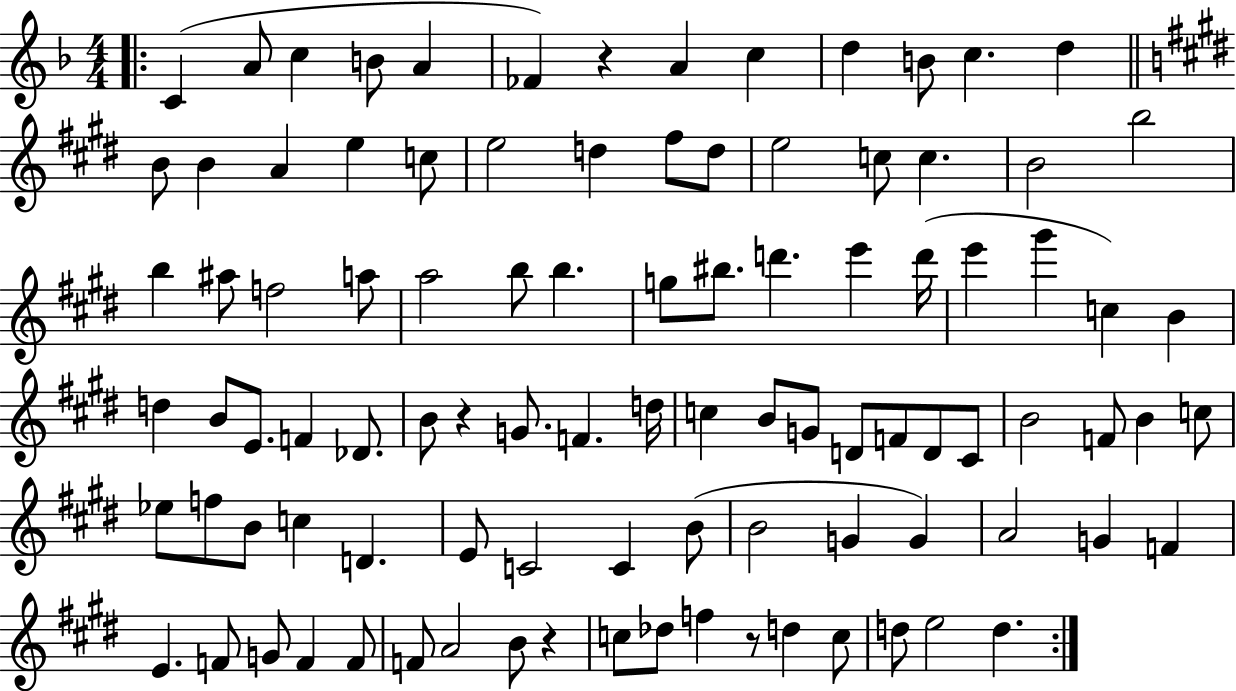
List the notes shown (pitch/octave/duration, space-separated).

C4/q A4/e C5/q B4/e A4/q Fb4/q R/q A4/q C5/q D5/q B4/e C5/q. D5/q B4/e B4/q A4/q E5/q C5/e E5/h D5/q F#5/e D5/e E5/h C5/e C5/q. B4/h B5/h B5/q A#5/e F5/h A5/e A5/h B5/e B5/q. G5/e B#5/e. D6/q. E6/q D6/s E6/q G#6/q C5/q B4/q D5/q B4/e E4/e. F4/q Db4/e. B4/e R/q G4/e. F4/q. D5/s C5/q B4/e G4/e D4/e F4/e D4/e C#4/e B4/h F4/e B4/q C5/e Eb5/e F5/e B4/e C5/q D4/q. E4/e C4/h C4/q B4/e B4/h G4/q G4/q A4/h G4/q F4/q E4/q. F4/e G4/e F4/q F4/e F4/e A4/h B4/e R/q C5/e Db5/e F5/q R/e D5/q C5/e D5/e E5/h D5/q.